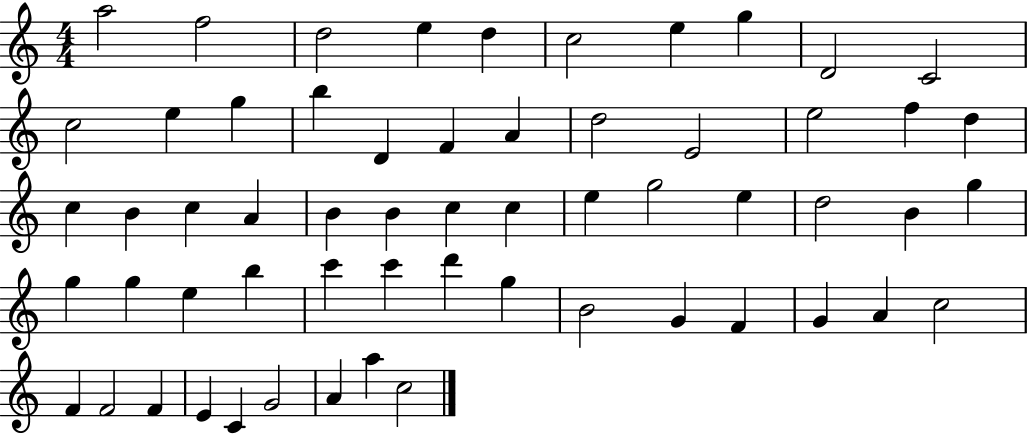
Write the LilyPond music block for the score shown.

{
  \clef treble
  \numericTimeSignature
  \time 4/4
  \key c \major
  a''2 f''2 | d''2 e''4 d''4 | c''2 e''4 g''4 | d'2 c'2 | \break c''2 e''4 g''4 | b''4 d'4 f'4 a'4 | d''2 e'2 | e''2 f''4 d''4 | \break c''4 b'4 c''4 a'4 | b'4 b'4 c''4 c''4 | e''4 g''2 e''4 | d''2 b'4 g''4 | \break g''4 g''4 e''4 b''4 | c'''4 c'''4 d'''4 g''4 | b'2 g'4 f'4 | g'4 a'4 c''2 | \break f'4 f'2 f'4 | e'4 c'4 g'2 | a'4 a''4 c''2 | \bar "|."
}